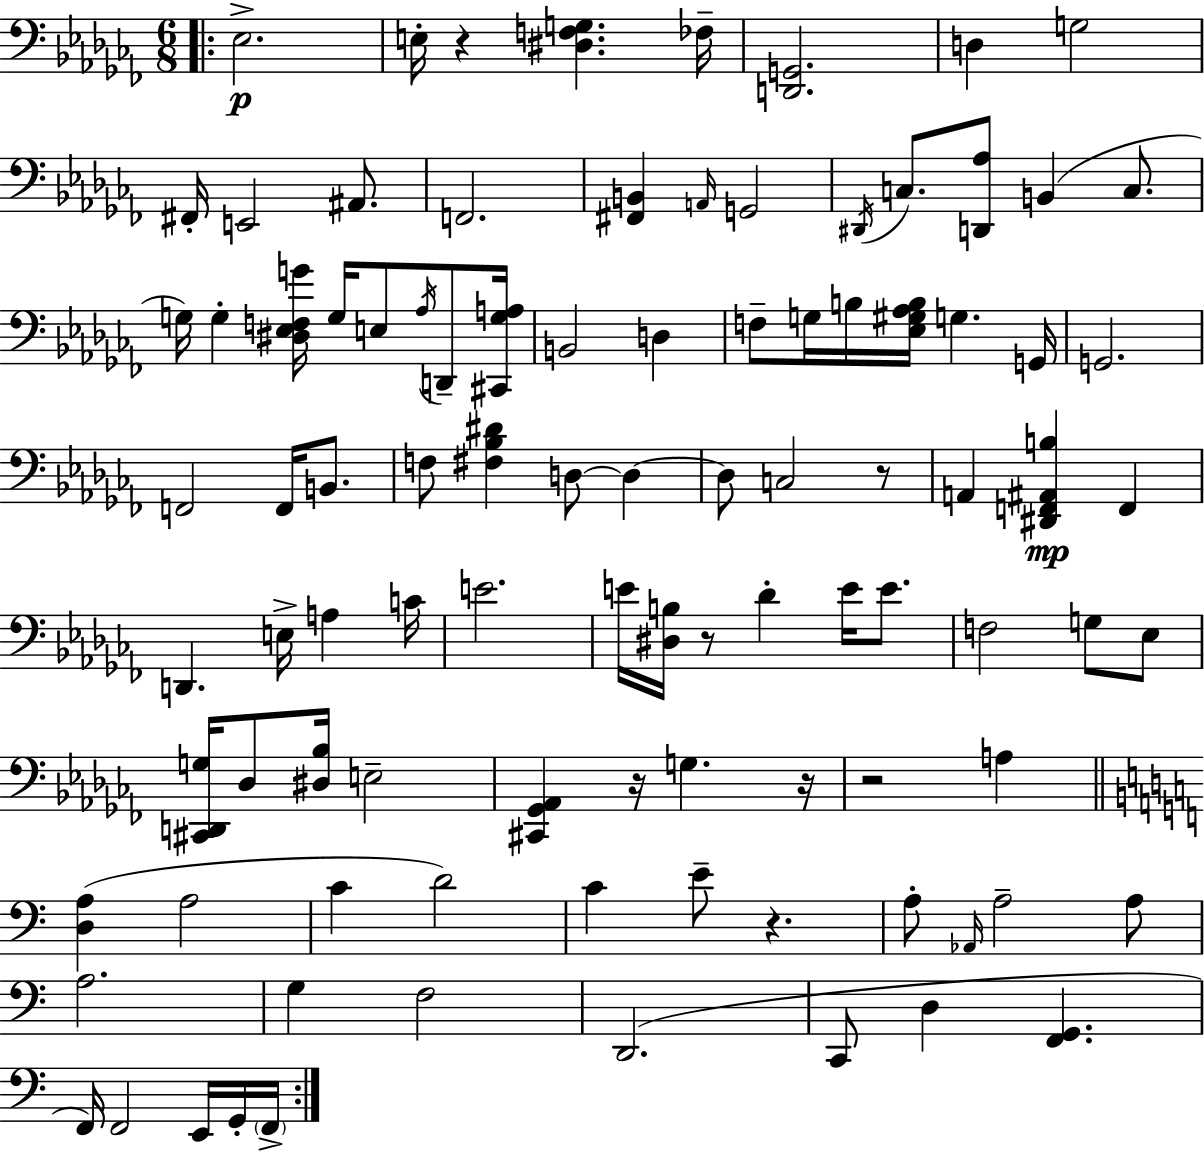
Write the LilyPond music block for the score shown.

{
  \clef bass
  \numericTimeSignature
  \time 6/8
  \key aes \minor
  \repeat volta 2 { \bar ".|:" ees2.->\p | e16-. r4 <dis f g>4. fes16-- | <d, g,>2. | d4 g2 | \break fis,16-. e,2 ais,8. | f,2. | <fis, b,>4 \grace { a,16 } g,2 | \acciaccatura { dis,16 } c8. <d, aes>8 b,4( c8. | \break g16) g4-. <dis ees f g'>16 g16 e8 \acciaccatura { aes16 } d,8-- <cis, g a>16 | b,2 d4 | f8-- g16 b16 <ees gis aes b>16 g4. g,16 | g,2. | \break f,2 f,16 b,8. | f8 <fis bes dis'>4 d8~ d4~ | d8 c2 r8 | a,4 <dis, f, ais, b>4\mp f,4 | \break d,4. e16-> a4 c'16 | e'2. | e'16 <dis b>16 r8 des'4-. e'16 e'8. | f2 g8 ees8 | \break <cis, d, g>16 des8 <dis bes>16 e2-- | <cis, ges, aes,>4 r16 g4. r16 | r2 a4 | \bar "||" \break \key c \major <d a>4( a2 | c'4 d'2) | c'4 e'8-- r4. | a8-. \grace { aes,16 } a2-- a8 | \break a2. | g4 f2 | d,2.( | c,8 d4 <f, g,>4. | \break f,16) f,2 e,16 g,16-. \parenthesize f,16-> | }
}